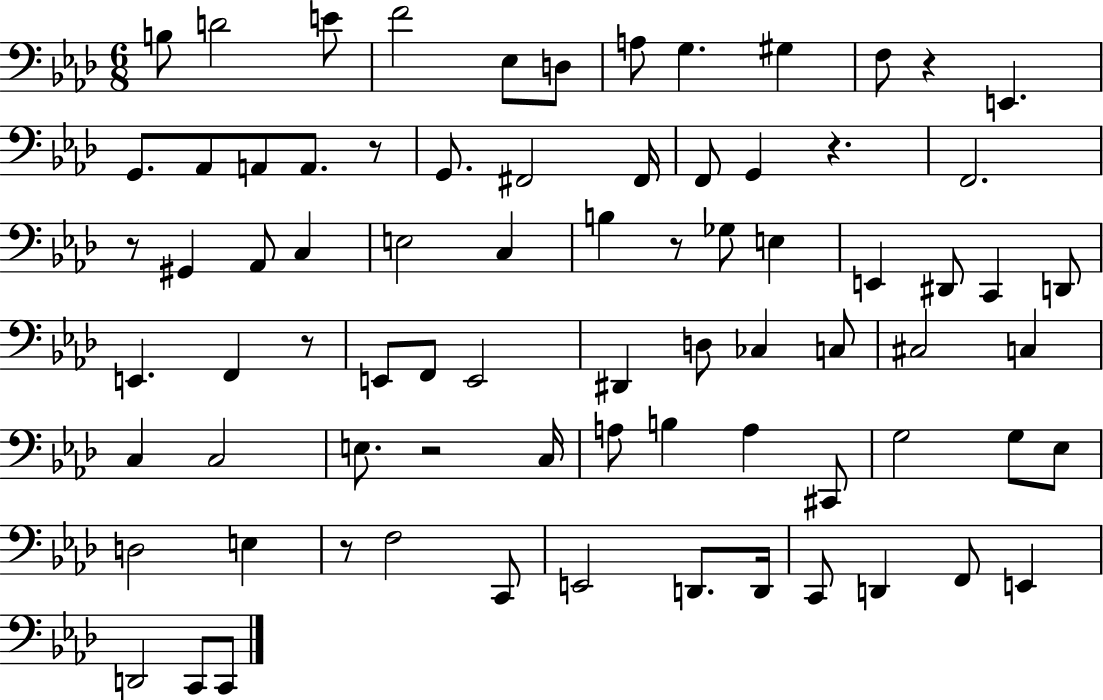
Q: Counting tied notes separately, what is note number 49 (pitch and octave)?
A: A3